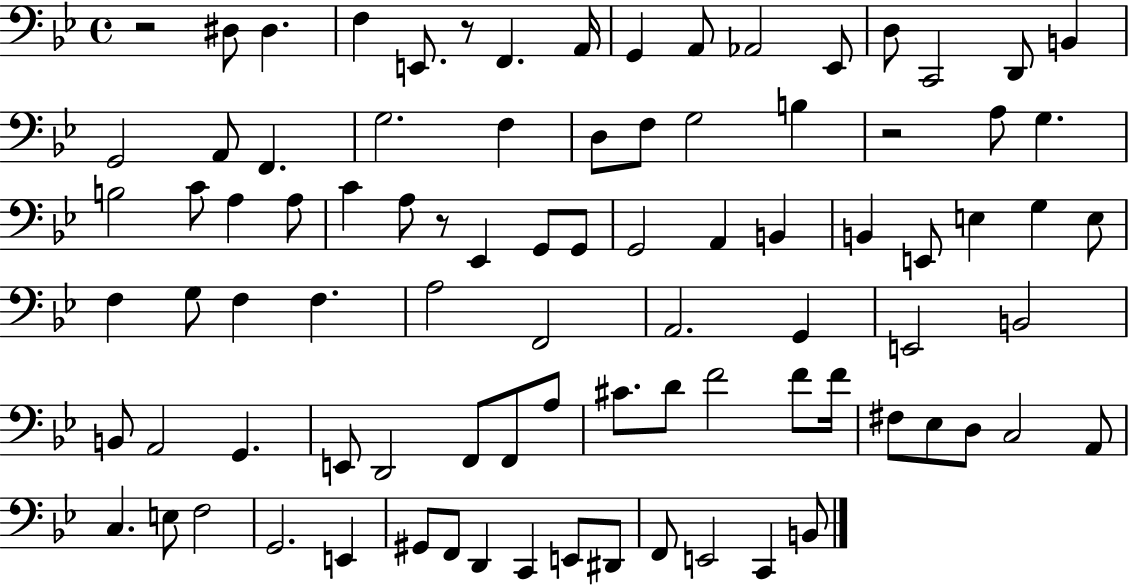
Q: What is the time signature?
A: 4/4